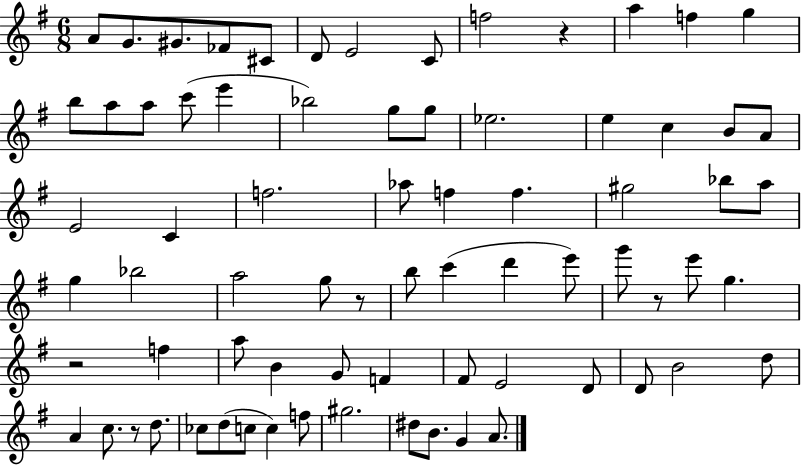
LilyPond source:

{
  \clef treble
  \numericTimeSignature
  \time 6/8
  \key g \major
  a'8 g'8. gis'8. fes'8 cis'8 | d'8 e'2 c'8 | f''2 r4 | a''4 f''4 g''4 | \break b''8 a''8 a''8 c'''8( e'''4 | bes''2) g''8 g''8 | ees''2. | e''4 c''4 b'8 a'8 | \break e'2 c'4 | f''2. | aes''8 f''4 f''4. | gis''2 bes''8 a''8 | \break g''4 bes''2 | a''2 g''8 r8 | b''8 c'''4( d'''4 e'''8) | g'''8 r8 e'''8 g''4. | \break r2 f''4 | a''8 b'4 g'8 f'4 | fis'8 e'2 d'8 | d'8 b'2 d''8 | \break a'4 c''8. r8 d''8. | ces''8 d''8( c''8 c''4) f''8 | gis''2. | dis''8 b'8. g'4 a'8. | \break \bar "|."
}